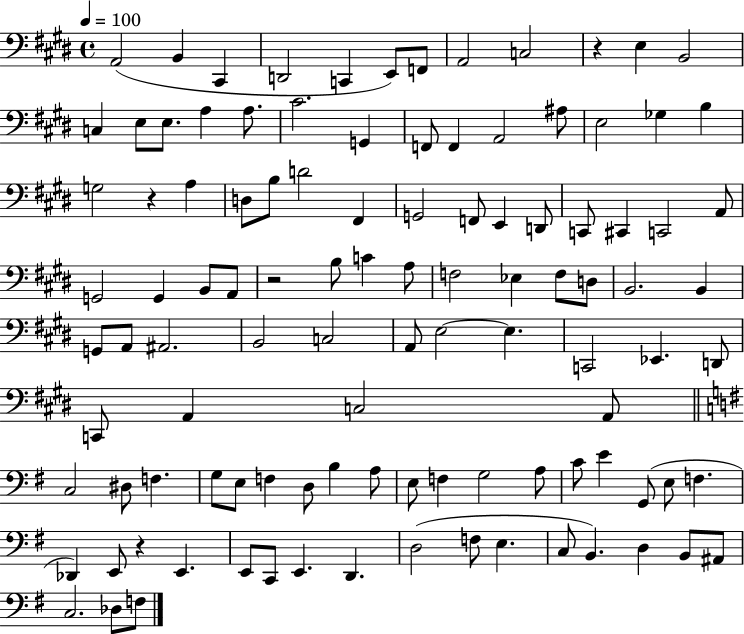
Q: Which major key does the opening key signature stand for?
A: E major